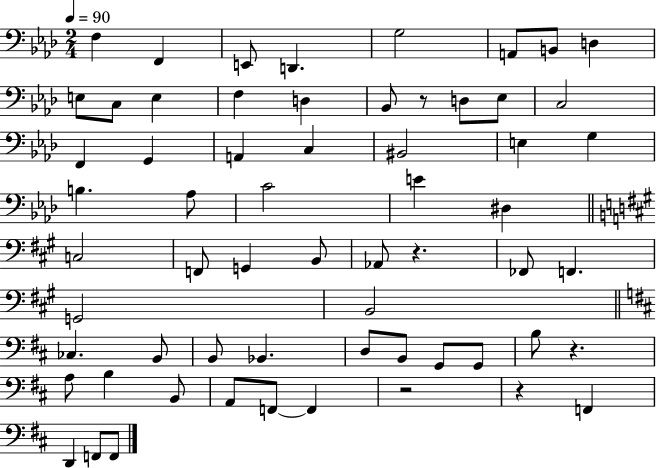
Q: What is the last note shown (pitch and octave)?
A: F2